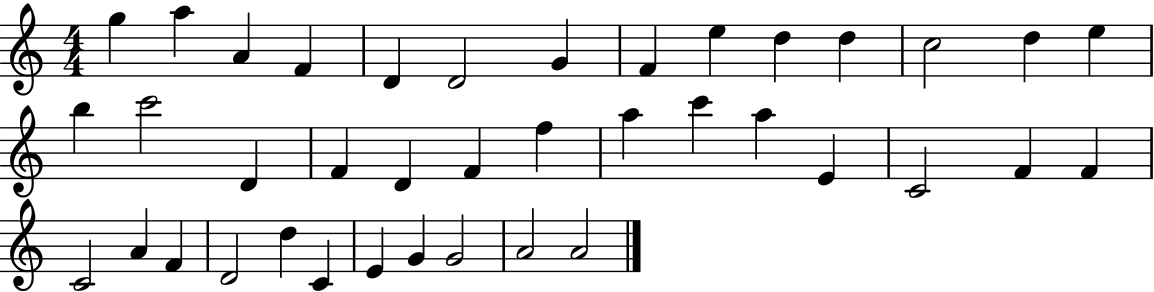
{
  \clef treble
  \numericTimeSignature
  \time 4/4
  \key c \major
  g''4 a''4 a'4 f'4 | d'4 d'2 g'4 | f'4 e''4 d''4 d''4 | c''2 d''4 e''4 | \break b''4 c'''2 d'4 | f'4 d'4 f'4 f''4 | a''4 c'''4 a''4 e'4 | c'2 f'4 f'4 | \break c'2 a'4 f'4 | d'2 d''4 c'4 | e'4 g'4 g'2 | a'2 a'2 | \break \bar "|."
}